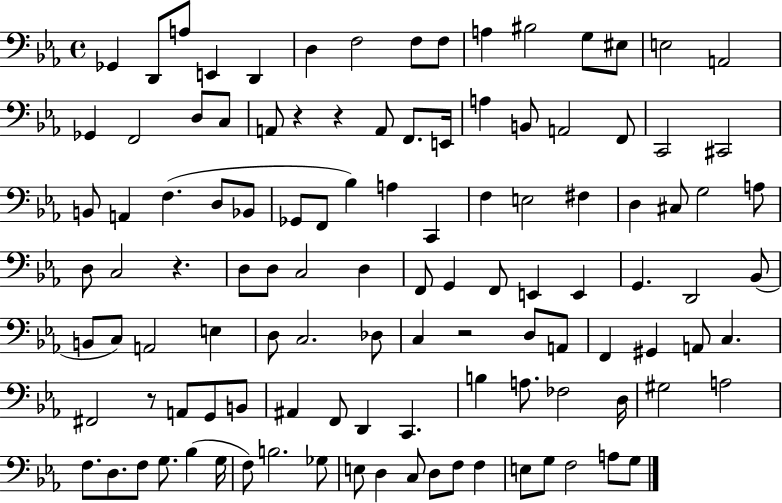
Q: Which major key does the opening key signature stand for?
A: Eb major